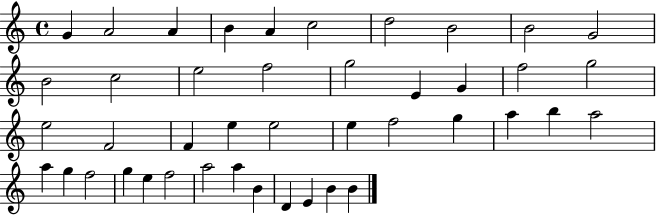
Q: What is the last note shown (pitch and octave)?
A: B4